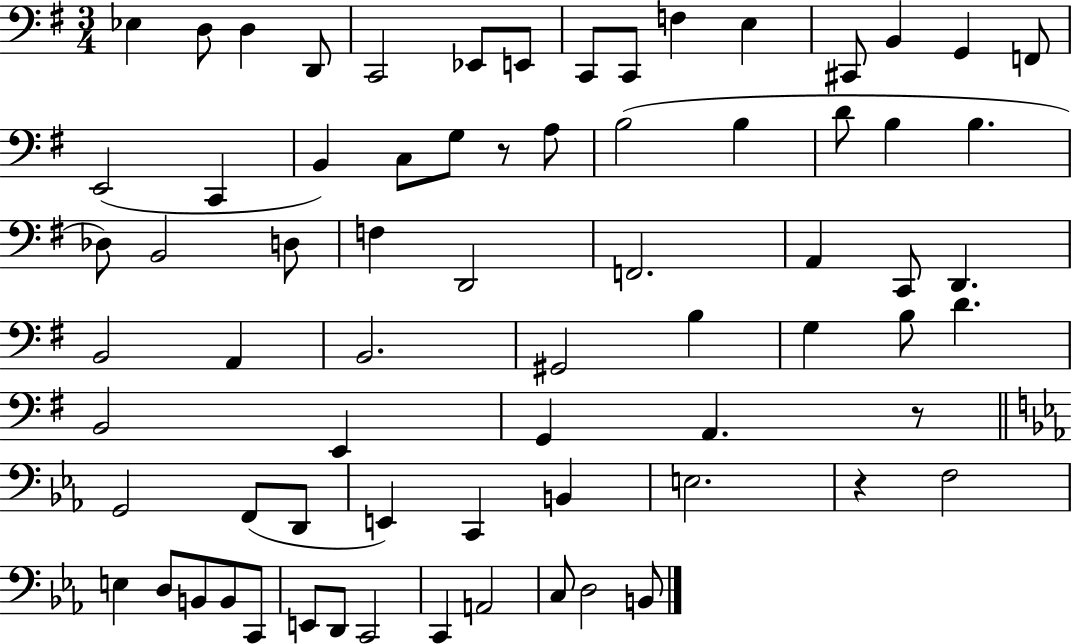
X:1
T:
M:3/4
L:1/8
K:G clef=bass
_E,2 D, D,2 D,, | C,,4 _E,, =E,, | C,, C,, =F,2 E,2 | ^C,, B,,2 G,,2 =F,, |
(E,,4 C,,2 | B,,2) C, G, z A, | (B,4 B,2 | D B,2 B,3 |
_D,) B,,4 =D, | =F,2 D,,4 | =F,,6 | A,,2 C,, D,,3 |
B,,4 A,,2 | B,,6 | ^G,,4 B,2 | G,2 B, D3 |
B,,4 E,,2 | G,,2 A,,3 z ||
K:Eb clef=bass
G,,4 (F,, D,, | =E,,2) C,,2 =B,,2 | =E,6 | z2 F,4 |
=E,2 D, =B,, =B,, C,, | =E,, D,, C,,4 | C,,2 =A,,4 | C, D,4 =B,, |]